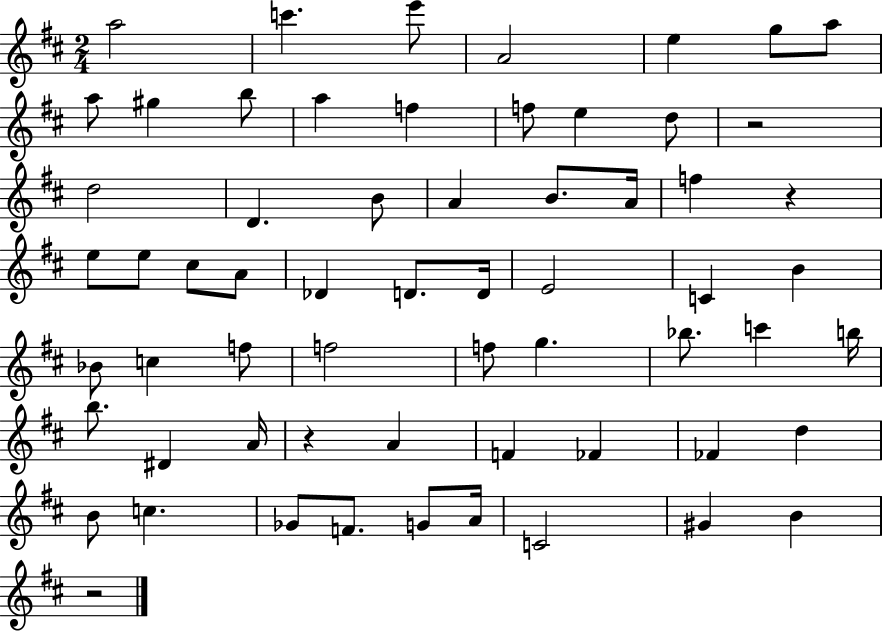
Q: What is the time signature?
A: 2/4